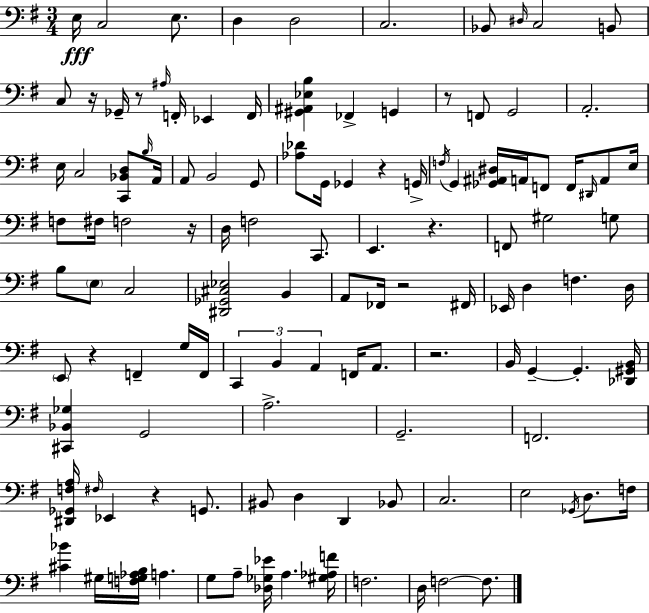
E3/s C3/h E3/e. D3/q D3/h C3/h. Bb2/e {D#3/s} C3/h B2/e C3/e R/s Gb2/s R/e {A#3/s} F2/s Eb2/q F2/s [G#2,A#2,Eb3,B3]/q Fb2/q G2/q R/e F2/e G2/h A2/h. E3/s C3/h [C2,Bb2,D3]/e {B3/s} A2/s A2/e B2/h G2/e [Ab3,Db4]/e G2/s Gb2/q R/q G2/s {F3/s} G2/q [Gb2,A#2,D#3]/s A2/s F2/e F2/s {D#2/s} A2/e E3/s F3/e F#3/s F3/h R/s D3/s F3/h C2/e. E2/q. R/q. F2/e G#3/h G3/e B3/e E3/e C3/h [D#2,Gb2,C#3,Eb3]/h B2/q A2/e Fb2/s R/h F#2/s Eb2/s D3/q F3/q. D3/s E2/e R/q F2/q G3/s F2/s 3(C2/q B2/q A2/q) F2/s A2/e. R/h. B2/s G2/q G2/q. [Db2,G#2,B2]/s [C#2,Bb2,Gb3]/q G2/h A3/h. G2/h. F2/h. [D#2,Gb2,F3,A3]/s {F#3/s} Eb2/q R/q G2/e. B#2/e D3/q D2/q Bb2/e C3/h. E3/h {Gb2/s} D3/e. F3/s [C#4,Bb4]/q G#3/s [F3,G3,Ab3,B3]/s A3/q. G3/e A3/e [Db3,Gb3,Eb4]/s A3/q. [G#3,Ab3,F4]/s F3/h. D3/s F3/h F3/e.